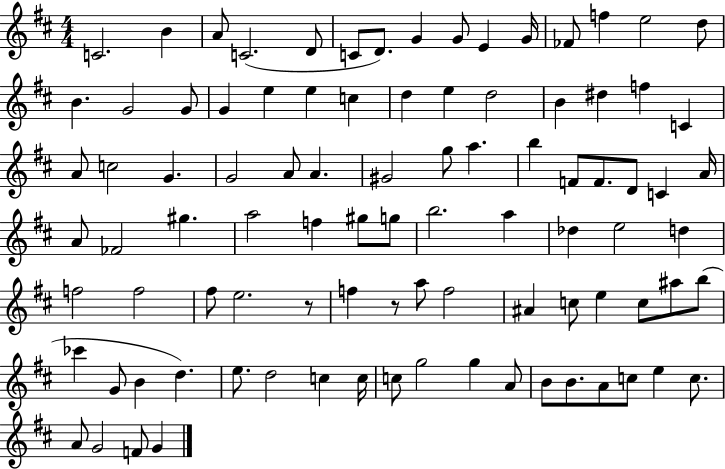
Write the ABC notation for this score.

X:1
T:
M:4/4
L:1/8
K:D
=C6 B2 | A (=C6 D | =C D3/2) G2 G E2 G/2 | _F =f2 e4 d |
B3 G4 G | G2 e2 e2 =c2 | d2 e2 d4 | B2 ^d2 =f2 =C2 |
A =c4 G3 | G4 A A3 | ^G4 =g a3 | b2 =F =F3/2 D =C2 A/2 |
A _F4 ^g3 | a4 =f2 ^g =g | b6 a2 | _d2 e4 =d2 |
=f4 =f4 | f e6 z | =f2 z a =f4 | ^A2 =c e2 =c ^a (b |
_c'2 G B2 d3) | e3/2 d4 =c2 =c/2 | =c g4 g2 A | B B3/2 A =c e2 =c3/2 |
A G4 =F G2 |]